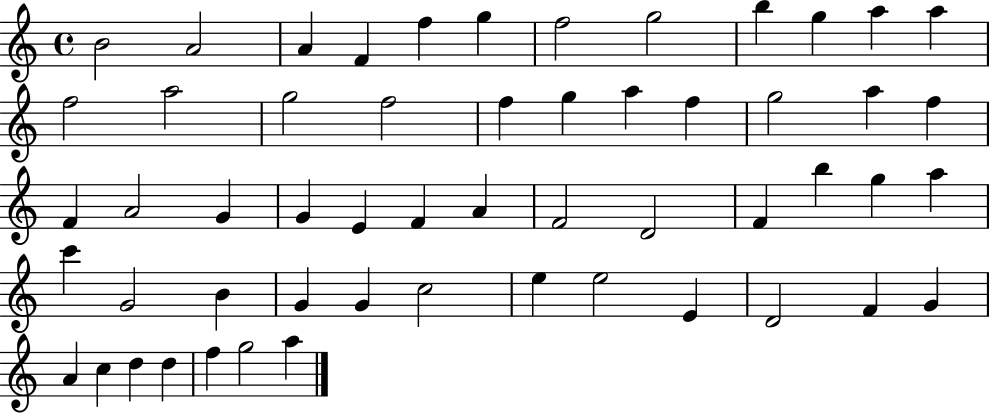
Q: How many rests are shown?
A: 0